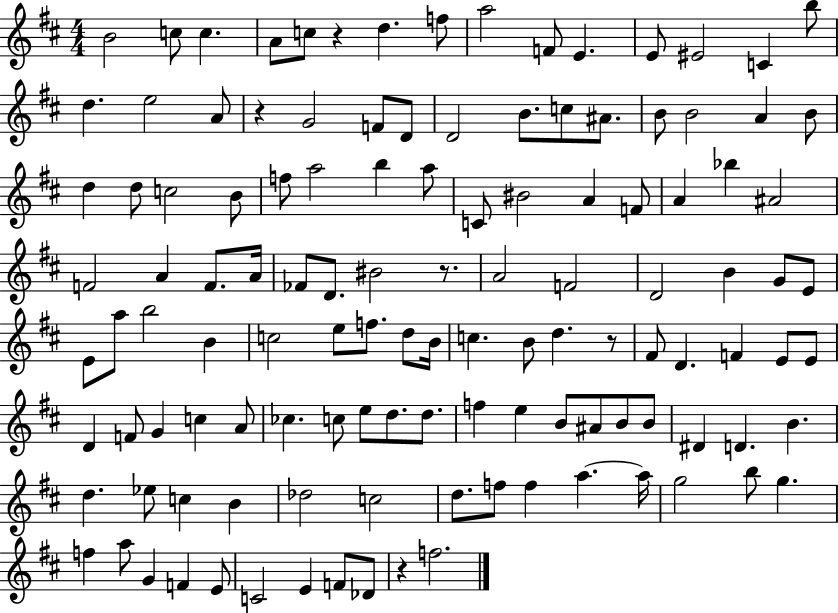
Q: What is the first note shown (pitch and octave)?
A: B4